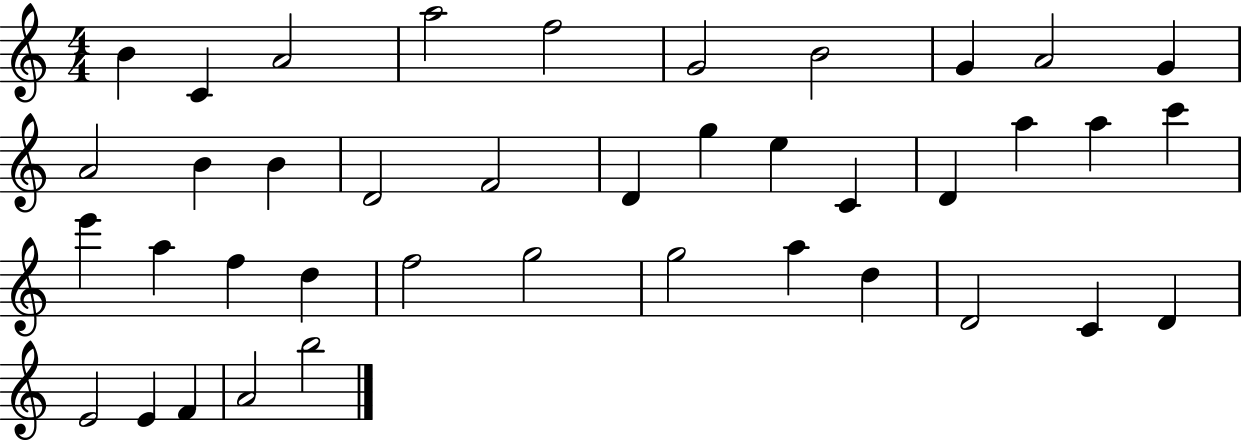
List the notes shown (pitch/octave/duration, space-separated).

B4/q C4/q A4/h A5/h F5/h G4/h B4/h G4/q A4/h G4/q A4/h B4/q B4/q D4/h F4/h D4/q G5/q E5/q C4/q D4/q A5/q A5/q C6/q E6/q A5/q F5/q D5/q F5/h G5/h G5/h A5/q D5/q D4/h C4/q D4/q E4/h E4/q F4/q A4/h B5/h